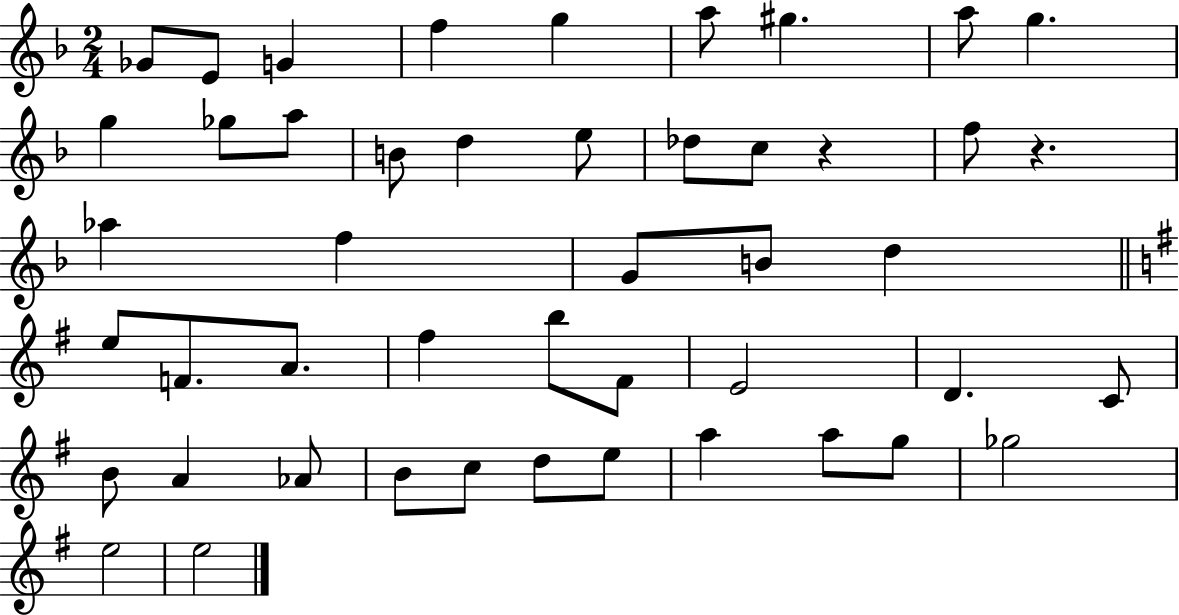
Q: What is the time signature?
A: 2/4